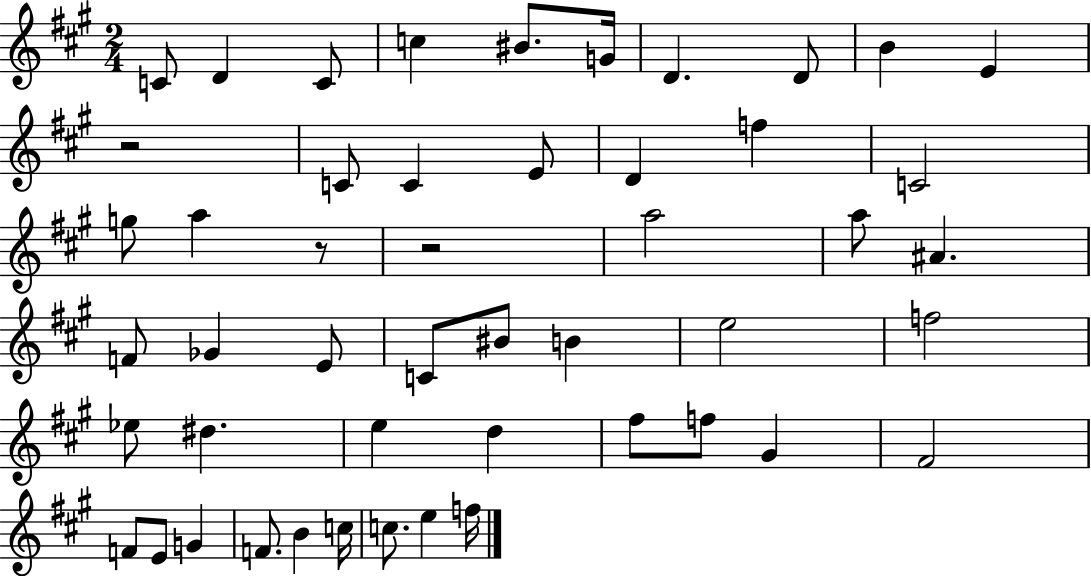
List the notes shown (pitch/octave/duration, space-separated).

C4/e D4/q C4/e C5/q B#4/e. G4/s D4/q. D4/e B4/q E4/q R/h C4/e C4/q E4/e D4/q F5/q C4/h G5/e A5/q R/e R/h A5/h A5/e A#4/q. F4/e Gb4/q E4/e C4/e B#4/e B4/q E5/h F5/h Eb5/e D#5/q. E5/q D5/q F#5/e F5/e G#4/q F#4/h F4/e E4/e G4/q F4/e. B4/q C5/s C5/e. E5/q F5/s